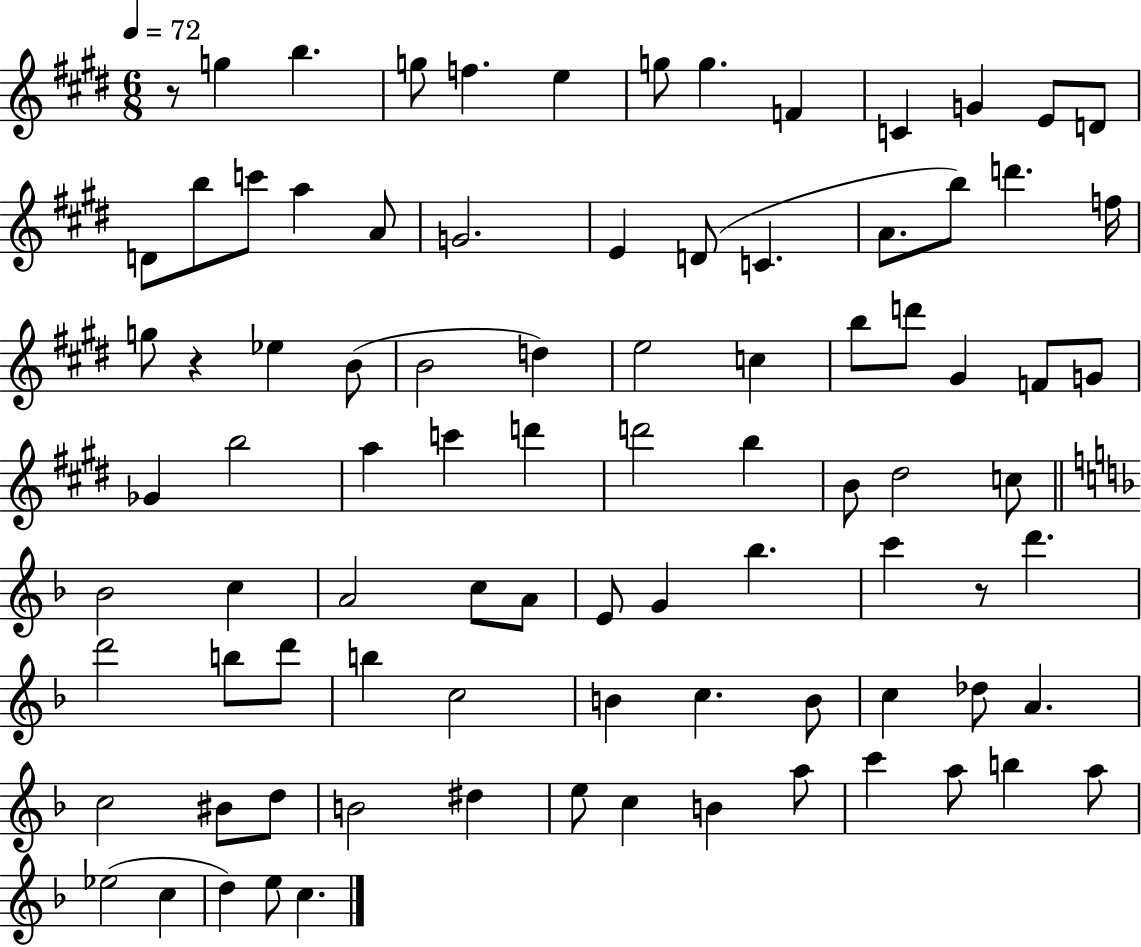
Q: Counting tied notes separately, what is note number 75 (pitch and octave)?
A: C5